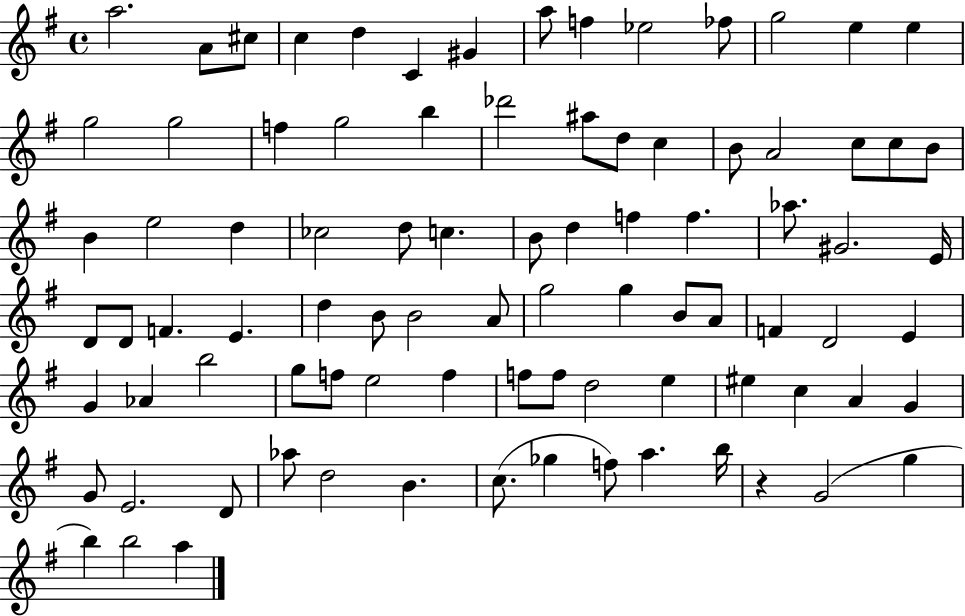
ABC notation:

X:1
T:
M:C
L:1/8
K:G
a6 A ^c | c2 d2 C2 ^G2 | a =f2 _e4 _f | g4 e2 e2 |
g4 g4 | =f2 g4 b2 | _d'4 ^a =d c2 | B A4 c c B |
B2 e4 d2 | _c4 d =c3 | B d2 =f2 =f3 | _a3/2 ^G6 E/2 |
D D =F3 E3 | d2 B B4 A | g4 g2 B A | =F2 D4 E2 |
G2 _A2 b4 | g =f e4 =f2 | =f =f d4 e2 | ^e2 c2 A2 G2 |
G E6 D | _a d4 B3 | (c3/2 _g2 =f) a3 b/2 | z2 (G4 g2 |
b2) b4 a2 |]